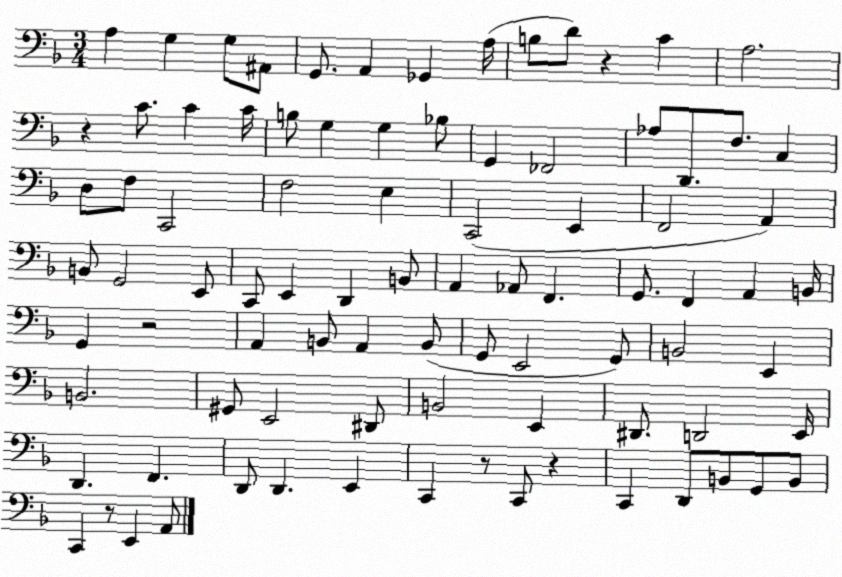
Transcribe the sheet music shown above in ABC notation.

X:1
T:
M:3/4
L:1/8
K:F clef=bass
A,2 G,2 G, ^A,, | G,,3/2 A,,2 _G,,2 (A,/2 | =B, D) z2 C2 | A,6 |
z2 C3/2 C2 C/2 | =B, G,2 G,2 _B, | G,,2 _F,,4 | _A, D,,3/2 F,3/2 C,2 |
D, F, C,,4 | F,4 E,2 | (C,,4 E,,2 | F,,4 A,,2) |
=B,, G,,4 E,, | C,, E,,2 D,,2 =B,, | A,,2 _A,, F,,3 | G,,3/2 F,,2 A,,2 =B,,/2 |
G,,2 z4 | A,,2 =B,, A,,2 (=B,, | G,, E,,4 G,,) | =B,,4 E,,2 |
=B,,6 | ^G,, E,,4 ^D,, | =B,,4 E,,2 | ^D,,3/2 =D,,4 E,,/2 |
D,,3 F,,3 | D,, D,,3 E,,2 | C,,2 z C,, z2 | C,,2 D,, =B,, G,, =B,, |
C,,2 z E,,2 A,, |]